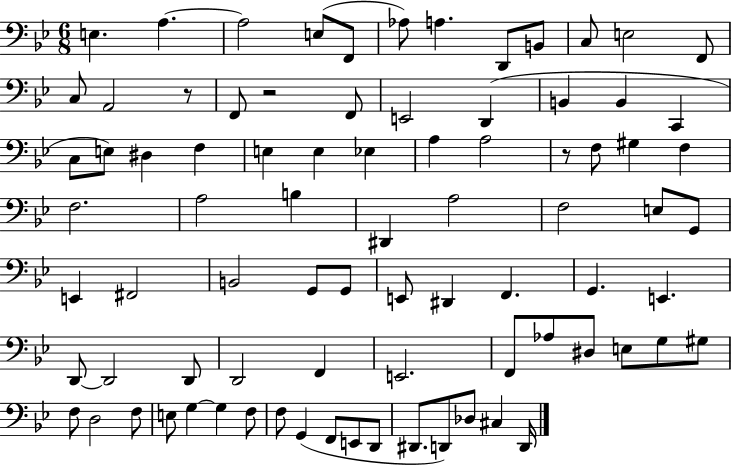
X:1
T:
M:6/8
L:1/8
K:Bb clef=bass
=E,3 A,3- | A,4 (=E, F,, | _A,) =A,3 D,, =B,, | C, =E,4 F,, |
C, A,,4 z | F,, z4 F,, | =E,,4 (D,,2 | =B,,2 =B,,2 C,,2 |
C, =E,) ^D,2 F,2 | =E,2 =E,2 _E,2 | A,2 A,4 | z F, ^G,2 F,2 |
F,6 | A,4 =B,2 | ^D,,2 A,4 | F,4 =E, G,, |
=E,,2 ^F,,4 | =B,,4 G,, G,, | =E,, ^D,,2 F,,3 | G,,3 =E,,3 |
D,,- D,,4 D,, | D,,4 F,,2 | =E,,6 | F,, _A, ^D, =E, G, ^G, |
F, D,4 F, | =E, G,2- G,2 F, | F, (G,,2 F,, =E,, D,, | ^D,,3/2 =D,,) _D, ^C,2 =D,,/2 |]